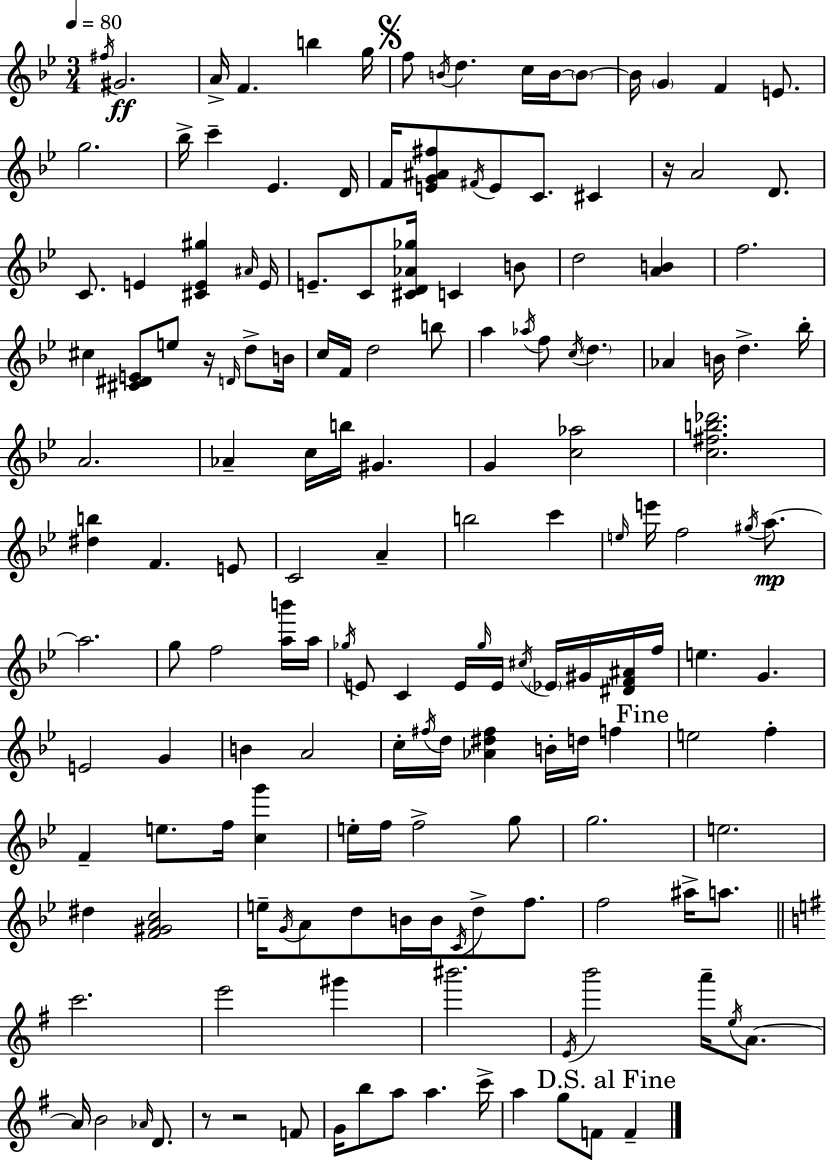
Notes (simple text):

{F#5/s} G#4/h. A4/s F4/q. B5/q G5/s F5/e {B4/s} D5/q. C5/s B4/s B4/e B4/s G4/q F4/q E4/e. G5/h. Bb5/s C6/q Eb4/q. D4/s F4/s [E4,G4,A#4,F#5]/e {F#4/s} E4/e C4/e. C#4/q R/s A4/h D4/e. C4/e. E4/q [C#4,E4,G#5]/q {A#4/s} E4/s E4/e. C4/e [C#4,D4,Ab4,Gb5]/s C4/q B4/e D5/h [A4,B4]/q F5/h. C#5/q [C#4,D#4,E4]/e E5/e R/s {D4/s} D5/e B4/s C5/s F4/s D5/h B5/e A5/q {Ab5/s} F5/e {C5/s} D5/q. Ab4/q B4/s D5/q. Bb5/s A4/h. Ab4/q C5/s B5/s G#4/q. G4/q [C5,Ab5]/h [C5,F#5,B5,Db6]/h. [D#5,B5]/q F4/q. E4/e C4/h A4/q B5/h C6/q {E5/s} E6/s F5/h {G#5/s} A5/e. A5/h. G5/e F5/h [A5,B6]/s A5/s {Gb5/s} E4/e C4/q E4/s {Gb5/s} E4/s {C#5/s} Eb4/s G#4/s [D#4,F4,A#4]/s F5/s E5/q. G4/q. E4/h G4/q B4/q A4/h C5/s {F#5/s} D5/s [Ab4,D#5,F#5]/q B4/s D5/s F5/q E5/h F5/q F4/q E5/e. F5/s [C5,G6]/q E5/s F5/s F5/h G5/e G5/h. E5/h. D#5/q [F4,G#4,A4,C5]/h E5/s {G4/s} A4/e D5/e B4/s B4/s {C4/s} D5/e F5/e. F5/h A#5/s A5/e. C6/h. E6/h G#6/q B#6/h. {E4/s} B6/h A6/s {E5/s} A4/e. A4/s B4/h {Ab4/s} D4/e. R/e R/h F4/e G4/s B5/e A5/e A5/q. C6/s A5/q G5/e F4/e F4/q